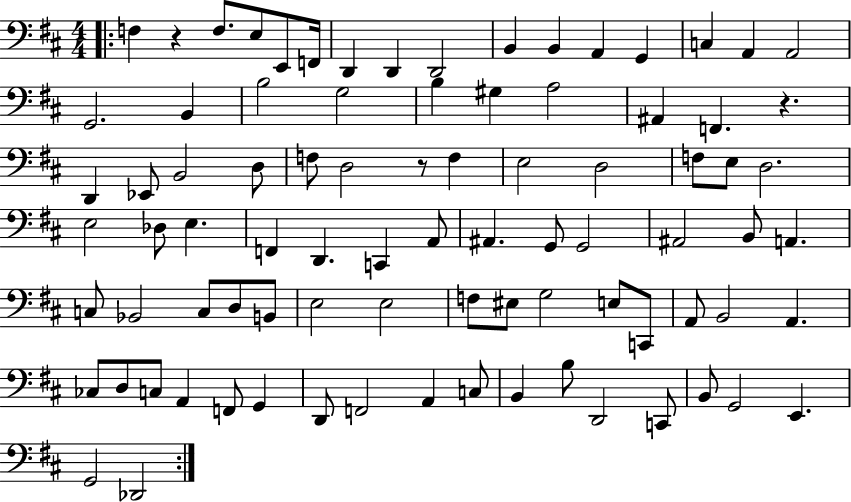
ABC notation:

X:1
T:
M:4/4
L:1/8
K:D clef=bass
|: =F,2 z2 =F,3/2 E, E,, =F,,/2 | D,,2 D,,2 D,,4 | B,,2 B,,2 A,,2 G,,2 | =C,2 A,,2 A,,4 |
G,,6 B,,2 | B,4 G,4 | B,2 ^G,2 A,4 | ^A,,2 =F,,3 z3 |
D,,2 _E,, B,,4 D, | =F, D,4 z =F,2 | E,4 D,4 | =F, E, D,6 |
E,4 _D, E,3 | =F,,2 D,,3 =C,,2 A,, | ^A,,3 G,, G,,4 | ^A,,4 B,, =A,,3 |
=C, _B,,4 =C, D, =B,, | E,4 E,4 | =F, ^E, G,4 =E, =C,, | A,, B,,4 A,,3 |
_C, D, =C, A,,2 =F,, G,,2 | D,, =F,,4 A,,2 =C, | B,,2 B, D,,4 =C,, | B,, G,,4 E,,3 |
G,,4 _D,,4 :|